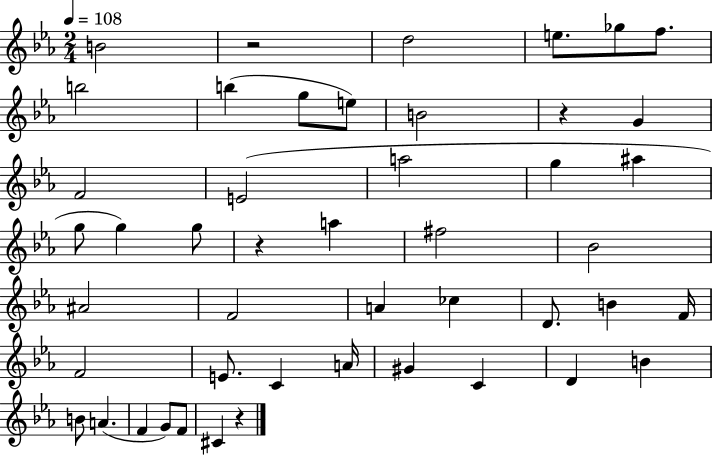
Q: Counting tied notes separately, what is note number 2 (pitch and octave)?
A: D5